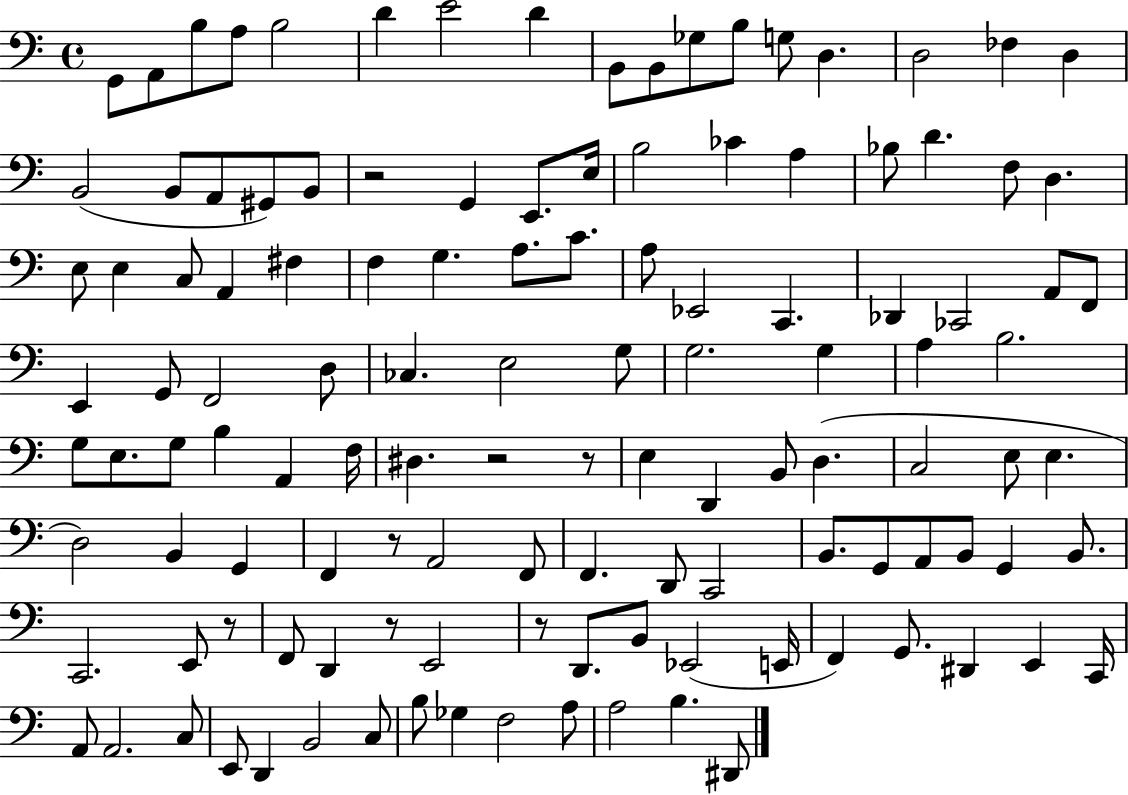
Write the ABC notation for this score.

X:1
T:
M:C
L:1/8
K:C clef=bass
G,, A,, B, A, B,4 | D2 E4 D2 | B,, B,, _G, B, =G, D,3 | D,4 _F,2 D,2 |
(B,,4 B,, A,, ^G,,) B,, | z4 G,,2 E,,3/2 E,/2 | B,4 _C2 A,2 | _B, D3 F, D,3 |
E, E,2 C, A,,2 ^F,2 | F,2 G,3 A,3/2 C3/2 | A, _E,,4 C,,3 | _D,,2 _C,,4 A,, F,, |
E,,2 G,, F,,4 D, | _C,3 E,4 G, | G,6 G,2 | A,2 B,6 |
G, E,3/2 G, B,2 A,,2 F,/2 | ^D,3 z4 z | E,2 D,,2 B,, (D,3 | C,4 E, E,3 |
D,4) B,,2 G,,2 | F,,2 z A,,4 F,, | F,,3 D,, C,,4 | B,,3/2 G,, A,, B,, G,,2 B,,3/2 |
C,,6 E,, z | F,, D,,2 z E,,4 | z D,,3/2 B,, (_E,,4 =E,,/2 | F,,2) G,,3/2 ^D,,2 E,,2 C,,/2 |
A,, A,,6 C, | E,, D,,2 B,,4 C, | B, _G,2 F,4 A, | A,4 B,3 ^D,, |]